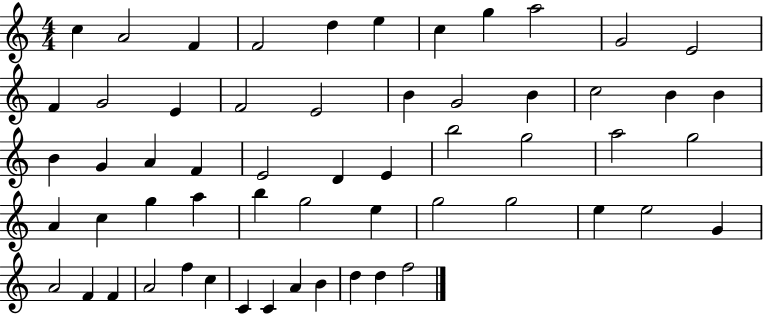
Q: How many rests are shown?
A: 0